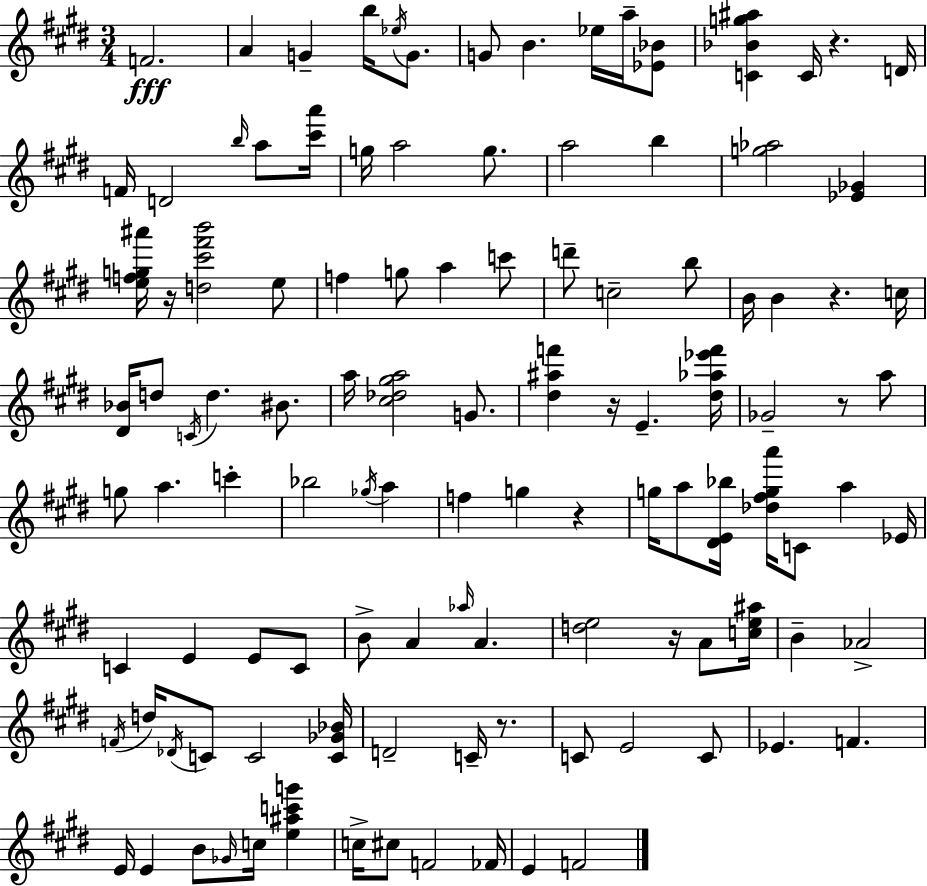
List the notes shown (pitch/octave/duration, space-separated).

F4/h. A4/q G4/q B5/s {Eb5/s} G4/e. G4/e B4/q. Eb5/s A5/s [Eb4,Bb4]/e [C4,Bb4,G5,A#5]/q C4/s R/q. D4/s F4/s D4/h {B5/s} A5/e [C#6,A6]/s G5/s A5/h G5/e. A5/h B5/q [G5,Ab5]/h [Eb4,Gb4]/q [E5,F5,G5,A#6]/s R/s [D5,C#6,F#6,B6]/h E5/e F5/q G5/e A5/q C6/e D6/e C5/h B5/e B4/s B4/q R/q. C5/s [D#4,Bb4]/s D5/e {C4/s} D5/q. B#4/e. A5/s [C#5,Db5,G#5,A5]/h G4/e. [D#5,A#5,F6]/q R/s E4/q. [D#5,Ab5,Eb6,F6]/s Gb4/h R/e A5/e G5/e A5/q. C6/q Bb5/h {Gb5/s} A5/q F5/q G5/q R/q G5/s A5/e [D#4,E4,Bb5]/s [Db5,F#5,G5,A6]/s C4/e A5/q Eb4/s C4/q E4/q E4/e C4/e B4/e A4/q {Ab5/s} A4/q. [D5,E5]/h R/s A4/e [C5,E5,A#5]/s B4/q Ab4/h {F4/s} D5/s {Db4/s} C4/e C4/h [C4,Gb4,Bb4]/s D4/h C4/s R/e. C4/e E4/h C4/e Eb4/q. F4/q. E4/s E4/q B4/e {Gb4/s} C5/s [E5,A#5,C6,G6]/q C5/s C#5/e F4/h Fb4/s E4/q F4/h